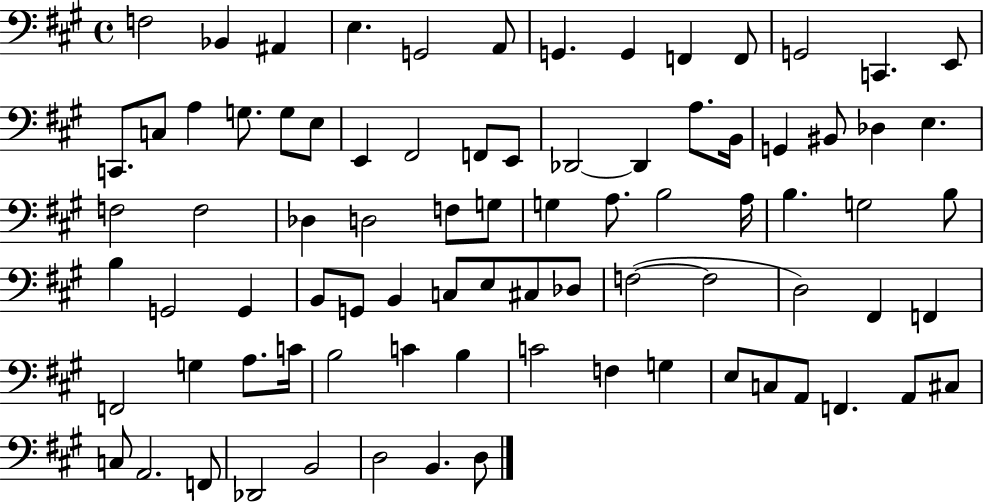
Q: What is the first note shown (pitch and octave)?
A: F3